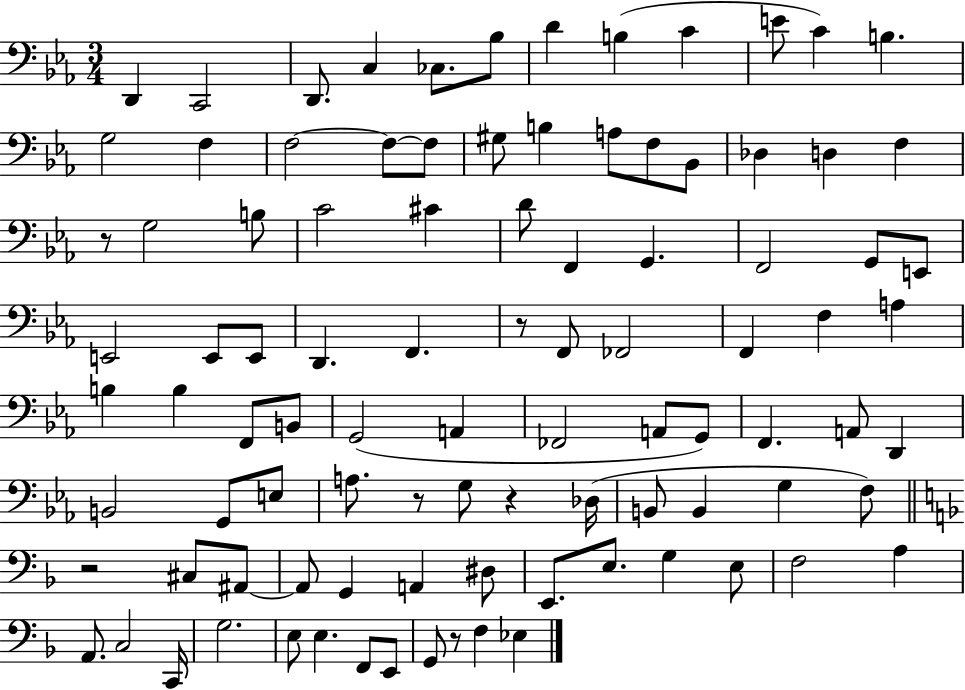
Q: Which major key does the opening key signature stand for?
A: Eb major